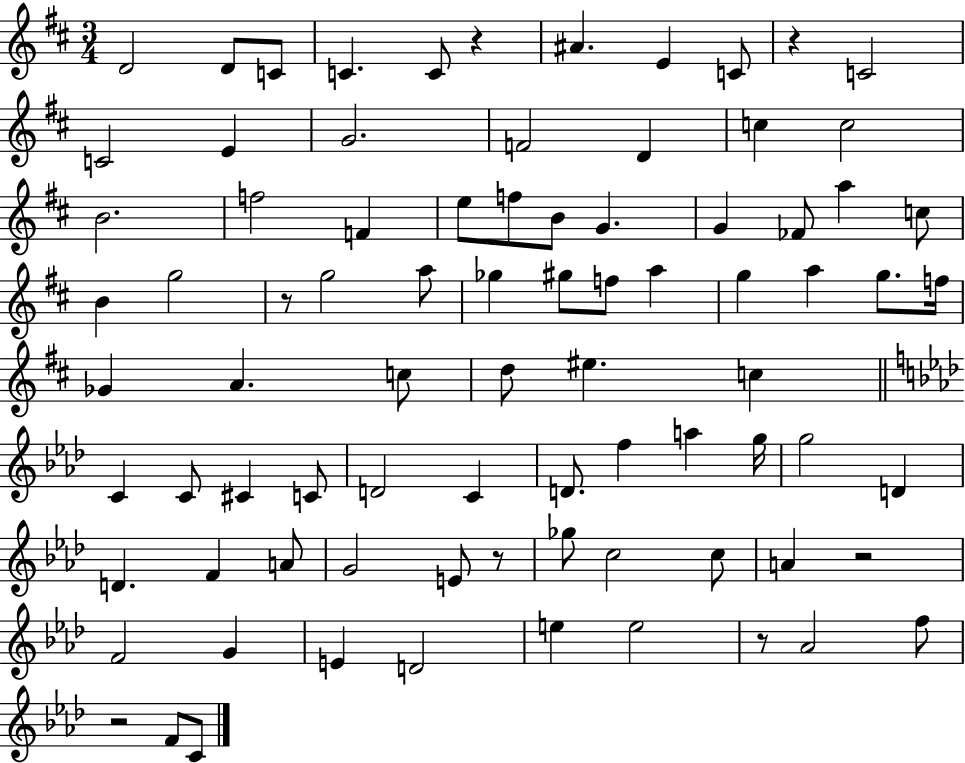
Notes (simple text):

D4/h D4/e C4/e C4/q. C4/e R/q A#4/q. E4/q C4/e R/q C4/h C4/h E4/q G4/h. F4/h D4/q C5/q C5/h B4/h. F5/h F4/q E5/e F5/e B4/e G4/q. G4/q Fb4/e A5/q C5/e B4/q G5/h R/e G5/h A5/e Gb5/q G#5/e F5/e A5/q G5/q A5/q G5/e. F5/s Gb4/q A4/q. C5/e D5/e E#5/q. C5/q C4/q C4/e C#4/q C4/e D4/h C4/q D4/e. F5/q A5/q G5/s G5/h D4/q D4/q. F4/q A4/e G4/h E4/e R/e Gb5/e C5/h C5/e A4/q R/h F4/h G4/q E4/q D4/h E5/q E5/h R/e Ab4/h F5/e R/h F4/e C4/e